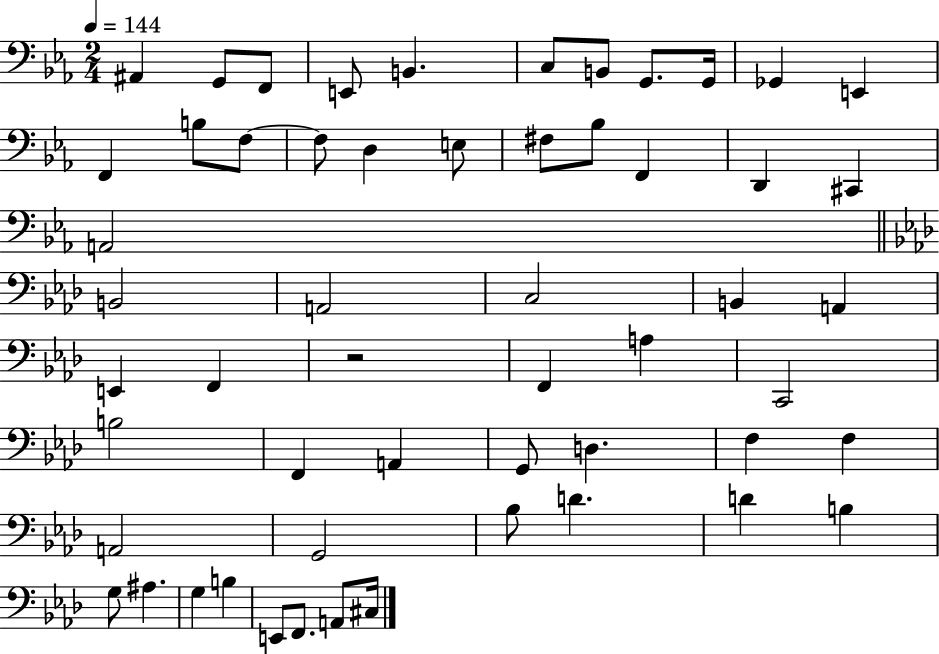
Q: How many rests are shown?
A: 1